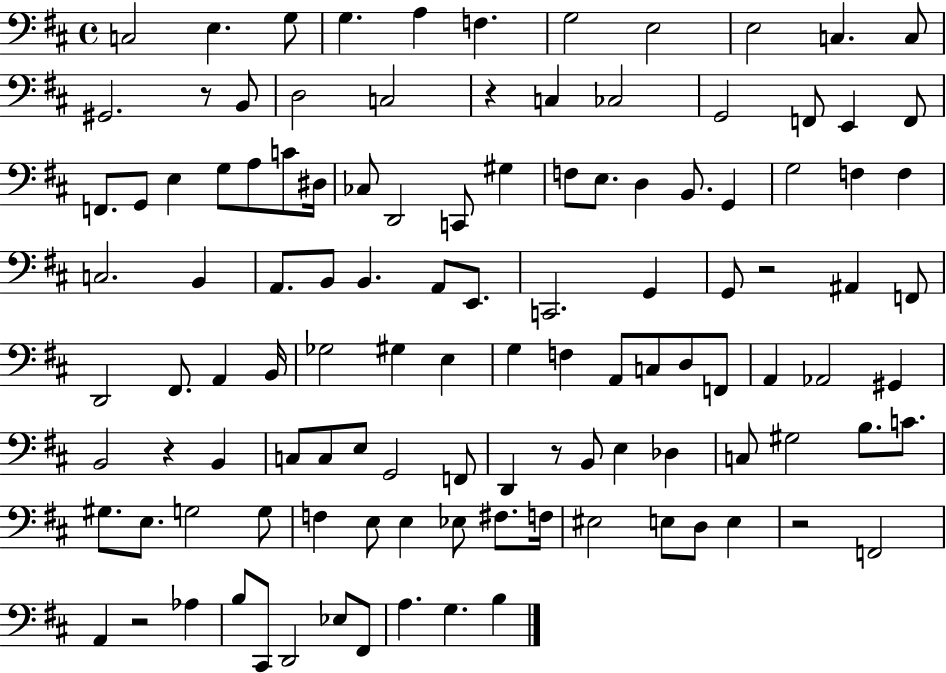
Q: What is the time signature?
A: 4/4